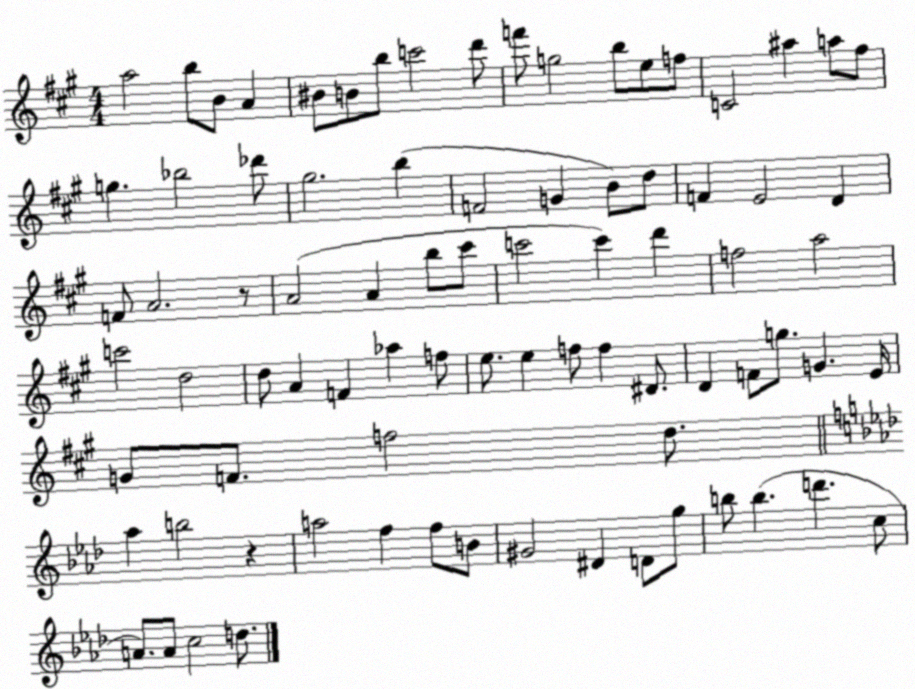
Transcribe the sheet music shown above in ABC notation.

X:1
T:
M:4/4
L:1/8
K:A
a4 b B A2 | ^B =B =b =c'4 d' | =f' =g4 b e =f | =C4 ^a2 =a f |
=g3 _b4 _d' | g6 (b2 | =F4 =G2 B) d | =F2 E4 D2 |
=F A6 z | (A4 A2 b c' | =c'4 =c'2) d'2 | =f4 a4 |
=c'4 d4 | d A2 =F2 _a2 =f | e3/2 e2 =f =f2 ^D3/2 | D2 =F =g3/2 =G3 E/2 |
=G =F3/2 =f4 d3/2 ||
K:Fm
a2 =b4 z2 | =a4 f2 f =B | ^G4 ^D2 =D =g | =b (=b3 =d'3 c |
=A3/2) =A c4 =d3/2 |]